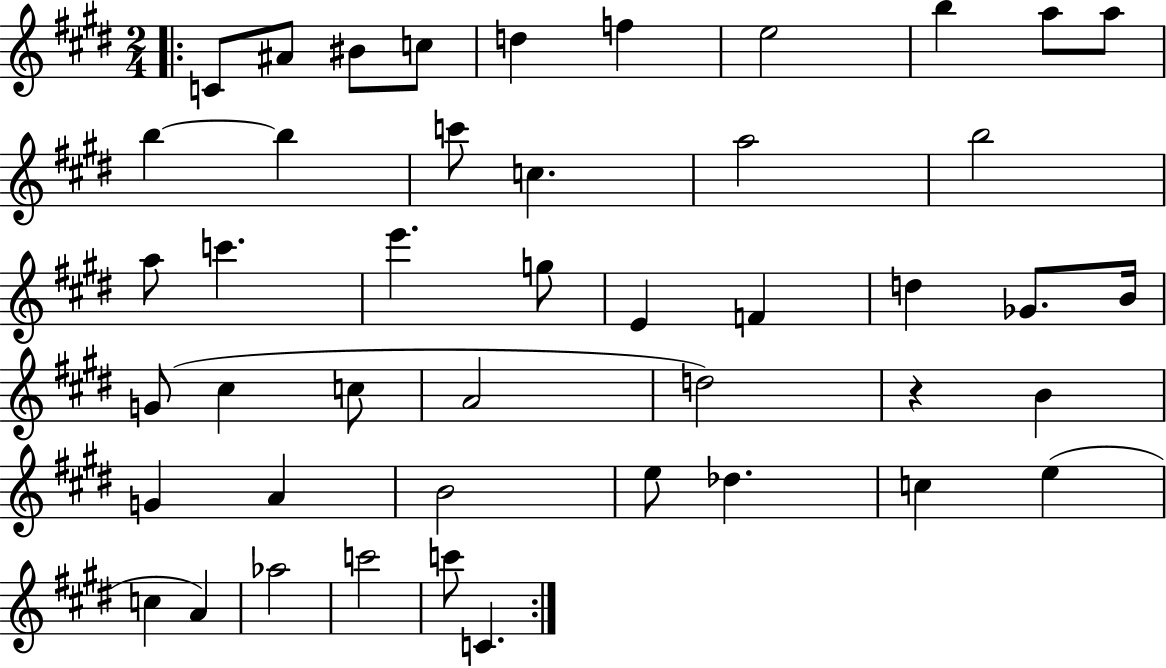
X:1
T:
M:2/4
L:1/8
K:E
|: =C ^A ^B =c | =d2 =f2 | e4 | b2 a a |
b2- b2 | =c' =c3 | a4 | b4 |
a =c'3 | e'3 =g | E2 =F2 | =d2 _G3/2 B/2 |
(=G c2 =c | A4 | =d4) | z2 B2 |
=G2 A2 | B4 | e _d3 | =c2 (e2 |
=c2 A2) | _a4 | =c'4 | =c' =C3 :|